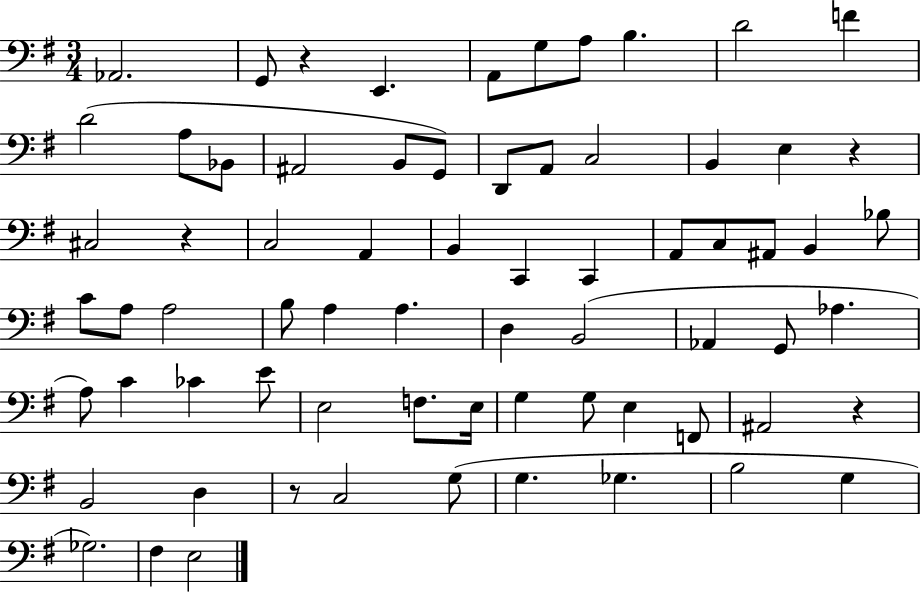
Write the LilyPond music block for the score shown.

{
  \clef bass
  \numericTimeSignature
  \time 3/4
  \key g \major
  aes,2. | g,8 r4 e,4. | a,8 g8 a8 b4. | d'2 f'4 | \break d'2( a8 bes,8 | ais,2 b,8 g,8) | d,8 a,8 c2 | b,4 e4 r4 | \break cis2 r4 | c2 a,4 | b,4 c,4 c,4 | a,8 c8 ais,8 b,4 bes8 | \break c'8 a8 a2 | b8 a4 a4. | d4 b,2( | aes,4 g,8 aes4. | \break a8) c'4 ces'4 e'8 | e2 f8. e16 | g4 g8 e4 f,8 | ais,2 r4 | \break b,2 d4 | r8 c2 g8( | g4. ges4. | b2 g4 | \break ges2.) | fis4 e2 | \bar "|."
}